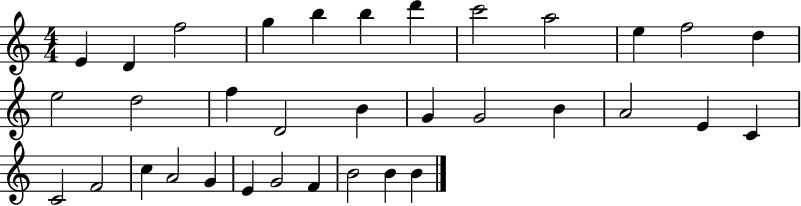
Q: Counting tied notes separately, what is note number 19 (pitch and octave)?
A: G4